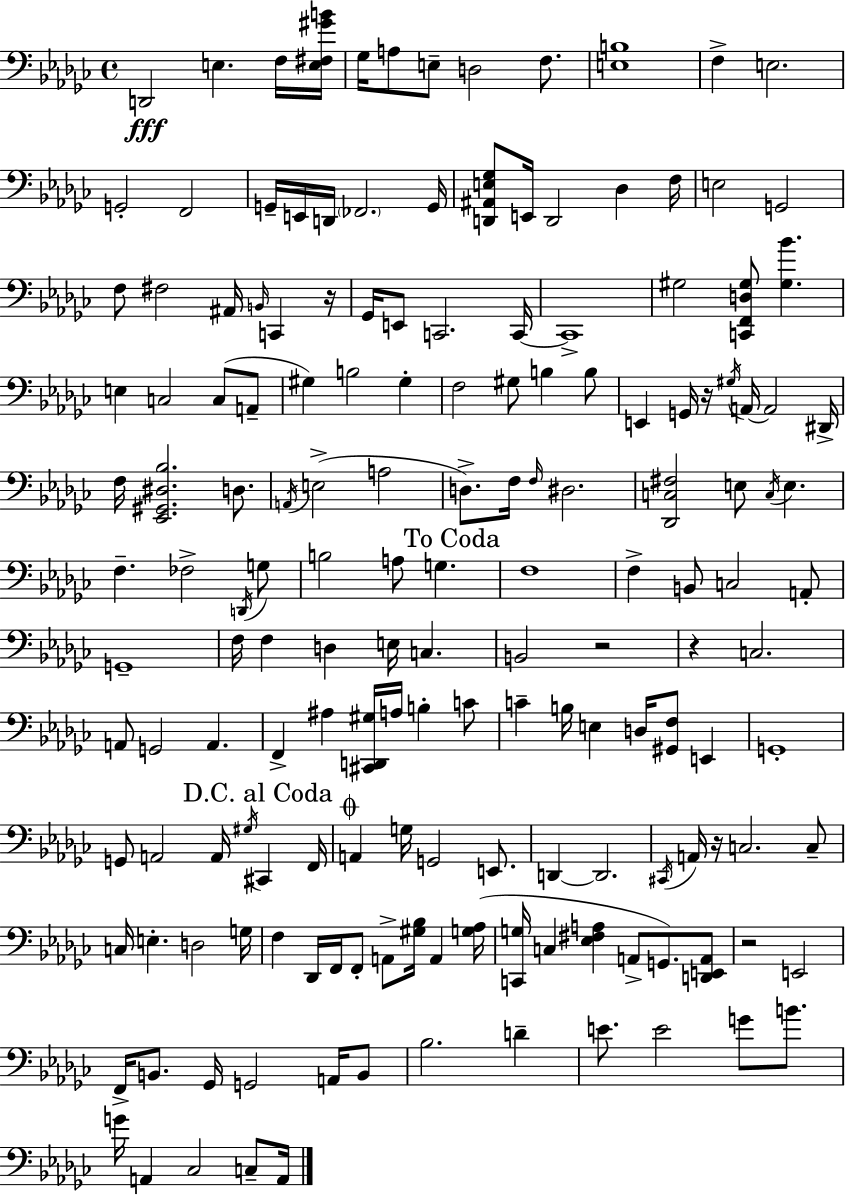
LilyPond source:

{
  \clef bass
  \time 4/4
  \defaultTimeSignature
  \key ees \minor
  d,2\fff e4. f16 <e fis gis' b'>16 | ges16 a8 e8-- d2 f8. | <e b>1 | f4-> e2. | \break g,2-. f,2 | g,16-- e,16 d,16 \parenthesize fes,2. g,16 | <d, ais, e ges>8 e,16 d,2 des4 f16 | e2 g,2 | \break f8 fis2 ais,16 \grace { b,16 } c,4 r16 | ges,16 e,8 c,2. c,16~ | c,1-> | gis2 <c, f, d gis>8 <gis bes'>4. | \break e4 c2 c8( a,8-- | gis4) b2 gis4-. | f2 gis8 b4 b8 | e,4 g,16 r16 \acciaccatura { gis16 } a,16~ a,2 dis,16-> | \break f16 <ees, gis, dis bes>2. d8. | \acciaccatura { a,16 } e2->( a2 | d8.->) f16 \grace { f16 } dis2. | <des, c fis>2 e8 \acciaccatura { c16 } e4. | \break f4.-- fes2-> \acciaccatura { d,16 } g8 | b2 a8 g4. | \once \override Score.RehearsalMark.break-visibility = #begin-of-line-invisible \once \override Score.RehearsalMark.self-alignment-X = #RIGHT \mark "To Coda" f1 | f4-> b,8 c2 a,8-. | \break g,1-- | f16 f4 d4 e16 c4. | b,2 r2 | r4 c2. | \break a,8 g,2 a,4. | f,4-> ais4 <cis, d, gis>16 a16 b4-. c'8 | c'4-- b16 e4 d16 <gis, f>8 e,4 | g,1-. | \break g,8 a,2 a,16 \acciaccatura { gis16 } cis,4 f,16 | \once \override Score.RehearsalMark.break-visibility = #begin-of-line-invisible \once \override Score.RehearsalMark.self-alignment-X = #RIGHT \mark "D.C. al Coda" <>^\markup { \musicglyph "scripts.coda" } a,4 g16 g,2 e,8. | d,4~ d,2. | \acciaccatura { cis,16 } a,16 r16 c2. c8-- | \break c16 e4.-. d2 g16 | f4 des,16 f,16 f,8-. a,8-> <gis bes>16 a,4 <g aes>16( | <c, g>16 c4 <ees fis a>4 a,8-> g,8.) <d, e, a,>8 | r2 e,2 | \break f,16-> b,8. ges,16 g,2 a,16 b,8 | bes2. d'4-- | e'8. e'2 g'8 b'8. | g'16 a,4 ces2 c8-- a,16 | \break \bar "|."
}